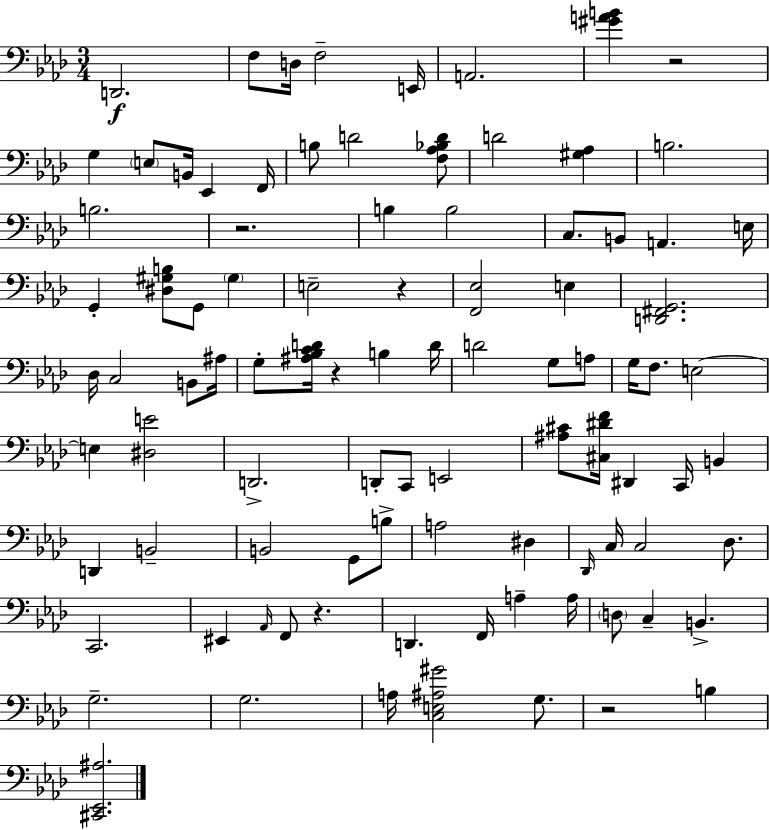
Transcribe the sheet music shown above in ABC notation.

X:1
T:
M:3/4
L:1/8
K:Fm clef=bass
!f!=D,,6 | F, =D,/2 !tenuto!F,4 =E,,/2 | =A,,6 | [^G=A=B]2 z4 |
G,2 =E, =B,,/2 _E,,2 F,,/2 | =B, =D4 [F,A,_B,=D] | =D4 [^G,A,]2 | =B,6 |
=B,6 | z6 | =B,2 =B,4 | C,3/2 =B,, =A,,3 =E,/2 |
.G,,2 [^D,^G,=B,] =G,, ^G,2 | !tenuto!=E,4 z2 | [F,,E,]4 =E,2 | [=D,,^F,,G,,]6 |
D,/2 C,4 =B,, ^A,/2 | .G, [^A,B,C=D]/2 z2 =B,2 =D/2 | =D4 G, =A, | G,/2 F,3/2 =E,4- |
=E,2 [^D,=E]4 | !accent!=D,,6 | .=D,, C,, =E,,4 | [^A,^C] [^C,^DF]/2 ^D,,2 =C,,/2 =B,,2 |
=D,,2 !tenuto!=B,,4 | =B,,4 G,, !accent!=B, | =A,4 ^D,2 | {D,,/2} C,/2 C,4 D,3/2 |
C,,6 | ^E,,2 {A,,/2} F,, z3 | =D,,3 F,,/2 !tenuto!=A,2 =A,/2 | =D, !tenuto!C,2 !accent!=B,,3 |
!tenuto!G,6 | G,6 | =A,/2 [C,=E,^A,^G]4 =G,3/2 | z4 =B,2 |
[^C,,E,,^A,]6 |]